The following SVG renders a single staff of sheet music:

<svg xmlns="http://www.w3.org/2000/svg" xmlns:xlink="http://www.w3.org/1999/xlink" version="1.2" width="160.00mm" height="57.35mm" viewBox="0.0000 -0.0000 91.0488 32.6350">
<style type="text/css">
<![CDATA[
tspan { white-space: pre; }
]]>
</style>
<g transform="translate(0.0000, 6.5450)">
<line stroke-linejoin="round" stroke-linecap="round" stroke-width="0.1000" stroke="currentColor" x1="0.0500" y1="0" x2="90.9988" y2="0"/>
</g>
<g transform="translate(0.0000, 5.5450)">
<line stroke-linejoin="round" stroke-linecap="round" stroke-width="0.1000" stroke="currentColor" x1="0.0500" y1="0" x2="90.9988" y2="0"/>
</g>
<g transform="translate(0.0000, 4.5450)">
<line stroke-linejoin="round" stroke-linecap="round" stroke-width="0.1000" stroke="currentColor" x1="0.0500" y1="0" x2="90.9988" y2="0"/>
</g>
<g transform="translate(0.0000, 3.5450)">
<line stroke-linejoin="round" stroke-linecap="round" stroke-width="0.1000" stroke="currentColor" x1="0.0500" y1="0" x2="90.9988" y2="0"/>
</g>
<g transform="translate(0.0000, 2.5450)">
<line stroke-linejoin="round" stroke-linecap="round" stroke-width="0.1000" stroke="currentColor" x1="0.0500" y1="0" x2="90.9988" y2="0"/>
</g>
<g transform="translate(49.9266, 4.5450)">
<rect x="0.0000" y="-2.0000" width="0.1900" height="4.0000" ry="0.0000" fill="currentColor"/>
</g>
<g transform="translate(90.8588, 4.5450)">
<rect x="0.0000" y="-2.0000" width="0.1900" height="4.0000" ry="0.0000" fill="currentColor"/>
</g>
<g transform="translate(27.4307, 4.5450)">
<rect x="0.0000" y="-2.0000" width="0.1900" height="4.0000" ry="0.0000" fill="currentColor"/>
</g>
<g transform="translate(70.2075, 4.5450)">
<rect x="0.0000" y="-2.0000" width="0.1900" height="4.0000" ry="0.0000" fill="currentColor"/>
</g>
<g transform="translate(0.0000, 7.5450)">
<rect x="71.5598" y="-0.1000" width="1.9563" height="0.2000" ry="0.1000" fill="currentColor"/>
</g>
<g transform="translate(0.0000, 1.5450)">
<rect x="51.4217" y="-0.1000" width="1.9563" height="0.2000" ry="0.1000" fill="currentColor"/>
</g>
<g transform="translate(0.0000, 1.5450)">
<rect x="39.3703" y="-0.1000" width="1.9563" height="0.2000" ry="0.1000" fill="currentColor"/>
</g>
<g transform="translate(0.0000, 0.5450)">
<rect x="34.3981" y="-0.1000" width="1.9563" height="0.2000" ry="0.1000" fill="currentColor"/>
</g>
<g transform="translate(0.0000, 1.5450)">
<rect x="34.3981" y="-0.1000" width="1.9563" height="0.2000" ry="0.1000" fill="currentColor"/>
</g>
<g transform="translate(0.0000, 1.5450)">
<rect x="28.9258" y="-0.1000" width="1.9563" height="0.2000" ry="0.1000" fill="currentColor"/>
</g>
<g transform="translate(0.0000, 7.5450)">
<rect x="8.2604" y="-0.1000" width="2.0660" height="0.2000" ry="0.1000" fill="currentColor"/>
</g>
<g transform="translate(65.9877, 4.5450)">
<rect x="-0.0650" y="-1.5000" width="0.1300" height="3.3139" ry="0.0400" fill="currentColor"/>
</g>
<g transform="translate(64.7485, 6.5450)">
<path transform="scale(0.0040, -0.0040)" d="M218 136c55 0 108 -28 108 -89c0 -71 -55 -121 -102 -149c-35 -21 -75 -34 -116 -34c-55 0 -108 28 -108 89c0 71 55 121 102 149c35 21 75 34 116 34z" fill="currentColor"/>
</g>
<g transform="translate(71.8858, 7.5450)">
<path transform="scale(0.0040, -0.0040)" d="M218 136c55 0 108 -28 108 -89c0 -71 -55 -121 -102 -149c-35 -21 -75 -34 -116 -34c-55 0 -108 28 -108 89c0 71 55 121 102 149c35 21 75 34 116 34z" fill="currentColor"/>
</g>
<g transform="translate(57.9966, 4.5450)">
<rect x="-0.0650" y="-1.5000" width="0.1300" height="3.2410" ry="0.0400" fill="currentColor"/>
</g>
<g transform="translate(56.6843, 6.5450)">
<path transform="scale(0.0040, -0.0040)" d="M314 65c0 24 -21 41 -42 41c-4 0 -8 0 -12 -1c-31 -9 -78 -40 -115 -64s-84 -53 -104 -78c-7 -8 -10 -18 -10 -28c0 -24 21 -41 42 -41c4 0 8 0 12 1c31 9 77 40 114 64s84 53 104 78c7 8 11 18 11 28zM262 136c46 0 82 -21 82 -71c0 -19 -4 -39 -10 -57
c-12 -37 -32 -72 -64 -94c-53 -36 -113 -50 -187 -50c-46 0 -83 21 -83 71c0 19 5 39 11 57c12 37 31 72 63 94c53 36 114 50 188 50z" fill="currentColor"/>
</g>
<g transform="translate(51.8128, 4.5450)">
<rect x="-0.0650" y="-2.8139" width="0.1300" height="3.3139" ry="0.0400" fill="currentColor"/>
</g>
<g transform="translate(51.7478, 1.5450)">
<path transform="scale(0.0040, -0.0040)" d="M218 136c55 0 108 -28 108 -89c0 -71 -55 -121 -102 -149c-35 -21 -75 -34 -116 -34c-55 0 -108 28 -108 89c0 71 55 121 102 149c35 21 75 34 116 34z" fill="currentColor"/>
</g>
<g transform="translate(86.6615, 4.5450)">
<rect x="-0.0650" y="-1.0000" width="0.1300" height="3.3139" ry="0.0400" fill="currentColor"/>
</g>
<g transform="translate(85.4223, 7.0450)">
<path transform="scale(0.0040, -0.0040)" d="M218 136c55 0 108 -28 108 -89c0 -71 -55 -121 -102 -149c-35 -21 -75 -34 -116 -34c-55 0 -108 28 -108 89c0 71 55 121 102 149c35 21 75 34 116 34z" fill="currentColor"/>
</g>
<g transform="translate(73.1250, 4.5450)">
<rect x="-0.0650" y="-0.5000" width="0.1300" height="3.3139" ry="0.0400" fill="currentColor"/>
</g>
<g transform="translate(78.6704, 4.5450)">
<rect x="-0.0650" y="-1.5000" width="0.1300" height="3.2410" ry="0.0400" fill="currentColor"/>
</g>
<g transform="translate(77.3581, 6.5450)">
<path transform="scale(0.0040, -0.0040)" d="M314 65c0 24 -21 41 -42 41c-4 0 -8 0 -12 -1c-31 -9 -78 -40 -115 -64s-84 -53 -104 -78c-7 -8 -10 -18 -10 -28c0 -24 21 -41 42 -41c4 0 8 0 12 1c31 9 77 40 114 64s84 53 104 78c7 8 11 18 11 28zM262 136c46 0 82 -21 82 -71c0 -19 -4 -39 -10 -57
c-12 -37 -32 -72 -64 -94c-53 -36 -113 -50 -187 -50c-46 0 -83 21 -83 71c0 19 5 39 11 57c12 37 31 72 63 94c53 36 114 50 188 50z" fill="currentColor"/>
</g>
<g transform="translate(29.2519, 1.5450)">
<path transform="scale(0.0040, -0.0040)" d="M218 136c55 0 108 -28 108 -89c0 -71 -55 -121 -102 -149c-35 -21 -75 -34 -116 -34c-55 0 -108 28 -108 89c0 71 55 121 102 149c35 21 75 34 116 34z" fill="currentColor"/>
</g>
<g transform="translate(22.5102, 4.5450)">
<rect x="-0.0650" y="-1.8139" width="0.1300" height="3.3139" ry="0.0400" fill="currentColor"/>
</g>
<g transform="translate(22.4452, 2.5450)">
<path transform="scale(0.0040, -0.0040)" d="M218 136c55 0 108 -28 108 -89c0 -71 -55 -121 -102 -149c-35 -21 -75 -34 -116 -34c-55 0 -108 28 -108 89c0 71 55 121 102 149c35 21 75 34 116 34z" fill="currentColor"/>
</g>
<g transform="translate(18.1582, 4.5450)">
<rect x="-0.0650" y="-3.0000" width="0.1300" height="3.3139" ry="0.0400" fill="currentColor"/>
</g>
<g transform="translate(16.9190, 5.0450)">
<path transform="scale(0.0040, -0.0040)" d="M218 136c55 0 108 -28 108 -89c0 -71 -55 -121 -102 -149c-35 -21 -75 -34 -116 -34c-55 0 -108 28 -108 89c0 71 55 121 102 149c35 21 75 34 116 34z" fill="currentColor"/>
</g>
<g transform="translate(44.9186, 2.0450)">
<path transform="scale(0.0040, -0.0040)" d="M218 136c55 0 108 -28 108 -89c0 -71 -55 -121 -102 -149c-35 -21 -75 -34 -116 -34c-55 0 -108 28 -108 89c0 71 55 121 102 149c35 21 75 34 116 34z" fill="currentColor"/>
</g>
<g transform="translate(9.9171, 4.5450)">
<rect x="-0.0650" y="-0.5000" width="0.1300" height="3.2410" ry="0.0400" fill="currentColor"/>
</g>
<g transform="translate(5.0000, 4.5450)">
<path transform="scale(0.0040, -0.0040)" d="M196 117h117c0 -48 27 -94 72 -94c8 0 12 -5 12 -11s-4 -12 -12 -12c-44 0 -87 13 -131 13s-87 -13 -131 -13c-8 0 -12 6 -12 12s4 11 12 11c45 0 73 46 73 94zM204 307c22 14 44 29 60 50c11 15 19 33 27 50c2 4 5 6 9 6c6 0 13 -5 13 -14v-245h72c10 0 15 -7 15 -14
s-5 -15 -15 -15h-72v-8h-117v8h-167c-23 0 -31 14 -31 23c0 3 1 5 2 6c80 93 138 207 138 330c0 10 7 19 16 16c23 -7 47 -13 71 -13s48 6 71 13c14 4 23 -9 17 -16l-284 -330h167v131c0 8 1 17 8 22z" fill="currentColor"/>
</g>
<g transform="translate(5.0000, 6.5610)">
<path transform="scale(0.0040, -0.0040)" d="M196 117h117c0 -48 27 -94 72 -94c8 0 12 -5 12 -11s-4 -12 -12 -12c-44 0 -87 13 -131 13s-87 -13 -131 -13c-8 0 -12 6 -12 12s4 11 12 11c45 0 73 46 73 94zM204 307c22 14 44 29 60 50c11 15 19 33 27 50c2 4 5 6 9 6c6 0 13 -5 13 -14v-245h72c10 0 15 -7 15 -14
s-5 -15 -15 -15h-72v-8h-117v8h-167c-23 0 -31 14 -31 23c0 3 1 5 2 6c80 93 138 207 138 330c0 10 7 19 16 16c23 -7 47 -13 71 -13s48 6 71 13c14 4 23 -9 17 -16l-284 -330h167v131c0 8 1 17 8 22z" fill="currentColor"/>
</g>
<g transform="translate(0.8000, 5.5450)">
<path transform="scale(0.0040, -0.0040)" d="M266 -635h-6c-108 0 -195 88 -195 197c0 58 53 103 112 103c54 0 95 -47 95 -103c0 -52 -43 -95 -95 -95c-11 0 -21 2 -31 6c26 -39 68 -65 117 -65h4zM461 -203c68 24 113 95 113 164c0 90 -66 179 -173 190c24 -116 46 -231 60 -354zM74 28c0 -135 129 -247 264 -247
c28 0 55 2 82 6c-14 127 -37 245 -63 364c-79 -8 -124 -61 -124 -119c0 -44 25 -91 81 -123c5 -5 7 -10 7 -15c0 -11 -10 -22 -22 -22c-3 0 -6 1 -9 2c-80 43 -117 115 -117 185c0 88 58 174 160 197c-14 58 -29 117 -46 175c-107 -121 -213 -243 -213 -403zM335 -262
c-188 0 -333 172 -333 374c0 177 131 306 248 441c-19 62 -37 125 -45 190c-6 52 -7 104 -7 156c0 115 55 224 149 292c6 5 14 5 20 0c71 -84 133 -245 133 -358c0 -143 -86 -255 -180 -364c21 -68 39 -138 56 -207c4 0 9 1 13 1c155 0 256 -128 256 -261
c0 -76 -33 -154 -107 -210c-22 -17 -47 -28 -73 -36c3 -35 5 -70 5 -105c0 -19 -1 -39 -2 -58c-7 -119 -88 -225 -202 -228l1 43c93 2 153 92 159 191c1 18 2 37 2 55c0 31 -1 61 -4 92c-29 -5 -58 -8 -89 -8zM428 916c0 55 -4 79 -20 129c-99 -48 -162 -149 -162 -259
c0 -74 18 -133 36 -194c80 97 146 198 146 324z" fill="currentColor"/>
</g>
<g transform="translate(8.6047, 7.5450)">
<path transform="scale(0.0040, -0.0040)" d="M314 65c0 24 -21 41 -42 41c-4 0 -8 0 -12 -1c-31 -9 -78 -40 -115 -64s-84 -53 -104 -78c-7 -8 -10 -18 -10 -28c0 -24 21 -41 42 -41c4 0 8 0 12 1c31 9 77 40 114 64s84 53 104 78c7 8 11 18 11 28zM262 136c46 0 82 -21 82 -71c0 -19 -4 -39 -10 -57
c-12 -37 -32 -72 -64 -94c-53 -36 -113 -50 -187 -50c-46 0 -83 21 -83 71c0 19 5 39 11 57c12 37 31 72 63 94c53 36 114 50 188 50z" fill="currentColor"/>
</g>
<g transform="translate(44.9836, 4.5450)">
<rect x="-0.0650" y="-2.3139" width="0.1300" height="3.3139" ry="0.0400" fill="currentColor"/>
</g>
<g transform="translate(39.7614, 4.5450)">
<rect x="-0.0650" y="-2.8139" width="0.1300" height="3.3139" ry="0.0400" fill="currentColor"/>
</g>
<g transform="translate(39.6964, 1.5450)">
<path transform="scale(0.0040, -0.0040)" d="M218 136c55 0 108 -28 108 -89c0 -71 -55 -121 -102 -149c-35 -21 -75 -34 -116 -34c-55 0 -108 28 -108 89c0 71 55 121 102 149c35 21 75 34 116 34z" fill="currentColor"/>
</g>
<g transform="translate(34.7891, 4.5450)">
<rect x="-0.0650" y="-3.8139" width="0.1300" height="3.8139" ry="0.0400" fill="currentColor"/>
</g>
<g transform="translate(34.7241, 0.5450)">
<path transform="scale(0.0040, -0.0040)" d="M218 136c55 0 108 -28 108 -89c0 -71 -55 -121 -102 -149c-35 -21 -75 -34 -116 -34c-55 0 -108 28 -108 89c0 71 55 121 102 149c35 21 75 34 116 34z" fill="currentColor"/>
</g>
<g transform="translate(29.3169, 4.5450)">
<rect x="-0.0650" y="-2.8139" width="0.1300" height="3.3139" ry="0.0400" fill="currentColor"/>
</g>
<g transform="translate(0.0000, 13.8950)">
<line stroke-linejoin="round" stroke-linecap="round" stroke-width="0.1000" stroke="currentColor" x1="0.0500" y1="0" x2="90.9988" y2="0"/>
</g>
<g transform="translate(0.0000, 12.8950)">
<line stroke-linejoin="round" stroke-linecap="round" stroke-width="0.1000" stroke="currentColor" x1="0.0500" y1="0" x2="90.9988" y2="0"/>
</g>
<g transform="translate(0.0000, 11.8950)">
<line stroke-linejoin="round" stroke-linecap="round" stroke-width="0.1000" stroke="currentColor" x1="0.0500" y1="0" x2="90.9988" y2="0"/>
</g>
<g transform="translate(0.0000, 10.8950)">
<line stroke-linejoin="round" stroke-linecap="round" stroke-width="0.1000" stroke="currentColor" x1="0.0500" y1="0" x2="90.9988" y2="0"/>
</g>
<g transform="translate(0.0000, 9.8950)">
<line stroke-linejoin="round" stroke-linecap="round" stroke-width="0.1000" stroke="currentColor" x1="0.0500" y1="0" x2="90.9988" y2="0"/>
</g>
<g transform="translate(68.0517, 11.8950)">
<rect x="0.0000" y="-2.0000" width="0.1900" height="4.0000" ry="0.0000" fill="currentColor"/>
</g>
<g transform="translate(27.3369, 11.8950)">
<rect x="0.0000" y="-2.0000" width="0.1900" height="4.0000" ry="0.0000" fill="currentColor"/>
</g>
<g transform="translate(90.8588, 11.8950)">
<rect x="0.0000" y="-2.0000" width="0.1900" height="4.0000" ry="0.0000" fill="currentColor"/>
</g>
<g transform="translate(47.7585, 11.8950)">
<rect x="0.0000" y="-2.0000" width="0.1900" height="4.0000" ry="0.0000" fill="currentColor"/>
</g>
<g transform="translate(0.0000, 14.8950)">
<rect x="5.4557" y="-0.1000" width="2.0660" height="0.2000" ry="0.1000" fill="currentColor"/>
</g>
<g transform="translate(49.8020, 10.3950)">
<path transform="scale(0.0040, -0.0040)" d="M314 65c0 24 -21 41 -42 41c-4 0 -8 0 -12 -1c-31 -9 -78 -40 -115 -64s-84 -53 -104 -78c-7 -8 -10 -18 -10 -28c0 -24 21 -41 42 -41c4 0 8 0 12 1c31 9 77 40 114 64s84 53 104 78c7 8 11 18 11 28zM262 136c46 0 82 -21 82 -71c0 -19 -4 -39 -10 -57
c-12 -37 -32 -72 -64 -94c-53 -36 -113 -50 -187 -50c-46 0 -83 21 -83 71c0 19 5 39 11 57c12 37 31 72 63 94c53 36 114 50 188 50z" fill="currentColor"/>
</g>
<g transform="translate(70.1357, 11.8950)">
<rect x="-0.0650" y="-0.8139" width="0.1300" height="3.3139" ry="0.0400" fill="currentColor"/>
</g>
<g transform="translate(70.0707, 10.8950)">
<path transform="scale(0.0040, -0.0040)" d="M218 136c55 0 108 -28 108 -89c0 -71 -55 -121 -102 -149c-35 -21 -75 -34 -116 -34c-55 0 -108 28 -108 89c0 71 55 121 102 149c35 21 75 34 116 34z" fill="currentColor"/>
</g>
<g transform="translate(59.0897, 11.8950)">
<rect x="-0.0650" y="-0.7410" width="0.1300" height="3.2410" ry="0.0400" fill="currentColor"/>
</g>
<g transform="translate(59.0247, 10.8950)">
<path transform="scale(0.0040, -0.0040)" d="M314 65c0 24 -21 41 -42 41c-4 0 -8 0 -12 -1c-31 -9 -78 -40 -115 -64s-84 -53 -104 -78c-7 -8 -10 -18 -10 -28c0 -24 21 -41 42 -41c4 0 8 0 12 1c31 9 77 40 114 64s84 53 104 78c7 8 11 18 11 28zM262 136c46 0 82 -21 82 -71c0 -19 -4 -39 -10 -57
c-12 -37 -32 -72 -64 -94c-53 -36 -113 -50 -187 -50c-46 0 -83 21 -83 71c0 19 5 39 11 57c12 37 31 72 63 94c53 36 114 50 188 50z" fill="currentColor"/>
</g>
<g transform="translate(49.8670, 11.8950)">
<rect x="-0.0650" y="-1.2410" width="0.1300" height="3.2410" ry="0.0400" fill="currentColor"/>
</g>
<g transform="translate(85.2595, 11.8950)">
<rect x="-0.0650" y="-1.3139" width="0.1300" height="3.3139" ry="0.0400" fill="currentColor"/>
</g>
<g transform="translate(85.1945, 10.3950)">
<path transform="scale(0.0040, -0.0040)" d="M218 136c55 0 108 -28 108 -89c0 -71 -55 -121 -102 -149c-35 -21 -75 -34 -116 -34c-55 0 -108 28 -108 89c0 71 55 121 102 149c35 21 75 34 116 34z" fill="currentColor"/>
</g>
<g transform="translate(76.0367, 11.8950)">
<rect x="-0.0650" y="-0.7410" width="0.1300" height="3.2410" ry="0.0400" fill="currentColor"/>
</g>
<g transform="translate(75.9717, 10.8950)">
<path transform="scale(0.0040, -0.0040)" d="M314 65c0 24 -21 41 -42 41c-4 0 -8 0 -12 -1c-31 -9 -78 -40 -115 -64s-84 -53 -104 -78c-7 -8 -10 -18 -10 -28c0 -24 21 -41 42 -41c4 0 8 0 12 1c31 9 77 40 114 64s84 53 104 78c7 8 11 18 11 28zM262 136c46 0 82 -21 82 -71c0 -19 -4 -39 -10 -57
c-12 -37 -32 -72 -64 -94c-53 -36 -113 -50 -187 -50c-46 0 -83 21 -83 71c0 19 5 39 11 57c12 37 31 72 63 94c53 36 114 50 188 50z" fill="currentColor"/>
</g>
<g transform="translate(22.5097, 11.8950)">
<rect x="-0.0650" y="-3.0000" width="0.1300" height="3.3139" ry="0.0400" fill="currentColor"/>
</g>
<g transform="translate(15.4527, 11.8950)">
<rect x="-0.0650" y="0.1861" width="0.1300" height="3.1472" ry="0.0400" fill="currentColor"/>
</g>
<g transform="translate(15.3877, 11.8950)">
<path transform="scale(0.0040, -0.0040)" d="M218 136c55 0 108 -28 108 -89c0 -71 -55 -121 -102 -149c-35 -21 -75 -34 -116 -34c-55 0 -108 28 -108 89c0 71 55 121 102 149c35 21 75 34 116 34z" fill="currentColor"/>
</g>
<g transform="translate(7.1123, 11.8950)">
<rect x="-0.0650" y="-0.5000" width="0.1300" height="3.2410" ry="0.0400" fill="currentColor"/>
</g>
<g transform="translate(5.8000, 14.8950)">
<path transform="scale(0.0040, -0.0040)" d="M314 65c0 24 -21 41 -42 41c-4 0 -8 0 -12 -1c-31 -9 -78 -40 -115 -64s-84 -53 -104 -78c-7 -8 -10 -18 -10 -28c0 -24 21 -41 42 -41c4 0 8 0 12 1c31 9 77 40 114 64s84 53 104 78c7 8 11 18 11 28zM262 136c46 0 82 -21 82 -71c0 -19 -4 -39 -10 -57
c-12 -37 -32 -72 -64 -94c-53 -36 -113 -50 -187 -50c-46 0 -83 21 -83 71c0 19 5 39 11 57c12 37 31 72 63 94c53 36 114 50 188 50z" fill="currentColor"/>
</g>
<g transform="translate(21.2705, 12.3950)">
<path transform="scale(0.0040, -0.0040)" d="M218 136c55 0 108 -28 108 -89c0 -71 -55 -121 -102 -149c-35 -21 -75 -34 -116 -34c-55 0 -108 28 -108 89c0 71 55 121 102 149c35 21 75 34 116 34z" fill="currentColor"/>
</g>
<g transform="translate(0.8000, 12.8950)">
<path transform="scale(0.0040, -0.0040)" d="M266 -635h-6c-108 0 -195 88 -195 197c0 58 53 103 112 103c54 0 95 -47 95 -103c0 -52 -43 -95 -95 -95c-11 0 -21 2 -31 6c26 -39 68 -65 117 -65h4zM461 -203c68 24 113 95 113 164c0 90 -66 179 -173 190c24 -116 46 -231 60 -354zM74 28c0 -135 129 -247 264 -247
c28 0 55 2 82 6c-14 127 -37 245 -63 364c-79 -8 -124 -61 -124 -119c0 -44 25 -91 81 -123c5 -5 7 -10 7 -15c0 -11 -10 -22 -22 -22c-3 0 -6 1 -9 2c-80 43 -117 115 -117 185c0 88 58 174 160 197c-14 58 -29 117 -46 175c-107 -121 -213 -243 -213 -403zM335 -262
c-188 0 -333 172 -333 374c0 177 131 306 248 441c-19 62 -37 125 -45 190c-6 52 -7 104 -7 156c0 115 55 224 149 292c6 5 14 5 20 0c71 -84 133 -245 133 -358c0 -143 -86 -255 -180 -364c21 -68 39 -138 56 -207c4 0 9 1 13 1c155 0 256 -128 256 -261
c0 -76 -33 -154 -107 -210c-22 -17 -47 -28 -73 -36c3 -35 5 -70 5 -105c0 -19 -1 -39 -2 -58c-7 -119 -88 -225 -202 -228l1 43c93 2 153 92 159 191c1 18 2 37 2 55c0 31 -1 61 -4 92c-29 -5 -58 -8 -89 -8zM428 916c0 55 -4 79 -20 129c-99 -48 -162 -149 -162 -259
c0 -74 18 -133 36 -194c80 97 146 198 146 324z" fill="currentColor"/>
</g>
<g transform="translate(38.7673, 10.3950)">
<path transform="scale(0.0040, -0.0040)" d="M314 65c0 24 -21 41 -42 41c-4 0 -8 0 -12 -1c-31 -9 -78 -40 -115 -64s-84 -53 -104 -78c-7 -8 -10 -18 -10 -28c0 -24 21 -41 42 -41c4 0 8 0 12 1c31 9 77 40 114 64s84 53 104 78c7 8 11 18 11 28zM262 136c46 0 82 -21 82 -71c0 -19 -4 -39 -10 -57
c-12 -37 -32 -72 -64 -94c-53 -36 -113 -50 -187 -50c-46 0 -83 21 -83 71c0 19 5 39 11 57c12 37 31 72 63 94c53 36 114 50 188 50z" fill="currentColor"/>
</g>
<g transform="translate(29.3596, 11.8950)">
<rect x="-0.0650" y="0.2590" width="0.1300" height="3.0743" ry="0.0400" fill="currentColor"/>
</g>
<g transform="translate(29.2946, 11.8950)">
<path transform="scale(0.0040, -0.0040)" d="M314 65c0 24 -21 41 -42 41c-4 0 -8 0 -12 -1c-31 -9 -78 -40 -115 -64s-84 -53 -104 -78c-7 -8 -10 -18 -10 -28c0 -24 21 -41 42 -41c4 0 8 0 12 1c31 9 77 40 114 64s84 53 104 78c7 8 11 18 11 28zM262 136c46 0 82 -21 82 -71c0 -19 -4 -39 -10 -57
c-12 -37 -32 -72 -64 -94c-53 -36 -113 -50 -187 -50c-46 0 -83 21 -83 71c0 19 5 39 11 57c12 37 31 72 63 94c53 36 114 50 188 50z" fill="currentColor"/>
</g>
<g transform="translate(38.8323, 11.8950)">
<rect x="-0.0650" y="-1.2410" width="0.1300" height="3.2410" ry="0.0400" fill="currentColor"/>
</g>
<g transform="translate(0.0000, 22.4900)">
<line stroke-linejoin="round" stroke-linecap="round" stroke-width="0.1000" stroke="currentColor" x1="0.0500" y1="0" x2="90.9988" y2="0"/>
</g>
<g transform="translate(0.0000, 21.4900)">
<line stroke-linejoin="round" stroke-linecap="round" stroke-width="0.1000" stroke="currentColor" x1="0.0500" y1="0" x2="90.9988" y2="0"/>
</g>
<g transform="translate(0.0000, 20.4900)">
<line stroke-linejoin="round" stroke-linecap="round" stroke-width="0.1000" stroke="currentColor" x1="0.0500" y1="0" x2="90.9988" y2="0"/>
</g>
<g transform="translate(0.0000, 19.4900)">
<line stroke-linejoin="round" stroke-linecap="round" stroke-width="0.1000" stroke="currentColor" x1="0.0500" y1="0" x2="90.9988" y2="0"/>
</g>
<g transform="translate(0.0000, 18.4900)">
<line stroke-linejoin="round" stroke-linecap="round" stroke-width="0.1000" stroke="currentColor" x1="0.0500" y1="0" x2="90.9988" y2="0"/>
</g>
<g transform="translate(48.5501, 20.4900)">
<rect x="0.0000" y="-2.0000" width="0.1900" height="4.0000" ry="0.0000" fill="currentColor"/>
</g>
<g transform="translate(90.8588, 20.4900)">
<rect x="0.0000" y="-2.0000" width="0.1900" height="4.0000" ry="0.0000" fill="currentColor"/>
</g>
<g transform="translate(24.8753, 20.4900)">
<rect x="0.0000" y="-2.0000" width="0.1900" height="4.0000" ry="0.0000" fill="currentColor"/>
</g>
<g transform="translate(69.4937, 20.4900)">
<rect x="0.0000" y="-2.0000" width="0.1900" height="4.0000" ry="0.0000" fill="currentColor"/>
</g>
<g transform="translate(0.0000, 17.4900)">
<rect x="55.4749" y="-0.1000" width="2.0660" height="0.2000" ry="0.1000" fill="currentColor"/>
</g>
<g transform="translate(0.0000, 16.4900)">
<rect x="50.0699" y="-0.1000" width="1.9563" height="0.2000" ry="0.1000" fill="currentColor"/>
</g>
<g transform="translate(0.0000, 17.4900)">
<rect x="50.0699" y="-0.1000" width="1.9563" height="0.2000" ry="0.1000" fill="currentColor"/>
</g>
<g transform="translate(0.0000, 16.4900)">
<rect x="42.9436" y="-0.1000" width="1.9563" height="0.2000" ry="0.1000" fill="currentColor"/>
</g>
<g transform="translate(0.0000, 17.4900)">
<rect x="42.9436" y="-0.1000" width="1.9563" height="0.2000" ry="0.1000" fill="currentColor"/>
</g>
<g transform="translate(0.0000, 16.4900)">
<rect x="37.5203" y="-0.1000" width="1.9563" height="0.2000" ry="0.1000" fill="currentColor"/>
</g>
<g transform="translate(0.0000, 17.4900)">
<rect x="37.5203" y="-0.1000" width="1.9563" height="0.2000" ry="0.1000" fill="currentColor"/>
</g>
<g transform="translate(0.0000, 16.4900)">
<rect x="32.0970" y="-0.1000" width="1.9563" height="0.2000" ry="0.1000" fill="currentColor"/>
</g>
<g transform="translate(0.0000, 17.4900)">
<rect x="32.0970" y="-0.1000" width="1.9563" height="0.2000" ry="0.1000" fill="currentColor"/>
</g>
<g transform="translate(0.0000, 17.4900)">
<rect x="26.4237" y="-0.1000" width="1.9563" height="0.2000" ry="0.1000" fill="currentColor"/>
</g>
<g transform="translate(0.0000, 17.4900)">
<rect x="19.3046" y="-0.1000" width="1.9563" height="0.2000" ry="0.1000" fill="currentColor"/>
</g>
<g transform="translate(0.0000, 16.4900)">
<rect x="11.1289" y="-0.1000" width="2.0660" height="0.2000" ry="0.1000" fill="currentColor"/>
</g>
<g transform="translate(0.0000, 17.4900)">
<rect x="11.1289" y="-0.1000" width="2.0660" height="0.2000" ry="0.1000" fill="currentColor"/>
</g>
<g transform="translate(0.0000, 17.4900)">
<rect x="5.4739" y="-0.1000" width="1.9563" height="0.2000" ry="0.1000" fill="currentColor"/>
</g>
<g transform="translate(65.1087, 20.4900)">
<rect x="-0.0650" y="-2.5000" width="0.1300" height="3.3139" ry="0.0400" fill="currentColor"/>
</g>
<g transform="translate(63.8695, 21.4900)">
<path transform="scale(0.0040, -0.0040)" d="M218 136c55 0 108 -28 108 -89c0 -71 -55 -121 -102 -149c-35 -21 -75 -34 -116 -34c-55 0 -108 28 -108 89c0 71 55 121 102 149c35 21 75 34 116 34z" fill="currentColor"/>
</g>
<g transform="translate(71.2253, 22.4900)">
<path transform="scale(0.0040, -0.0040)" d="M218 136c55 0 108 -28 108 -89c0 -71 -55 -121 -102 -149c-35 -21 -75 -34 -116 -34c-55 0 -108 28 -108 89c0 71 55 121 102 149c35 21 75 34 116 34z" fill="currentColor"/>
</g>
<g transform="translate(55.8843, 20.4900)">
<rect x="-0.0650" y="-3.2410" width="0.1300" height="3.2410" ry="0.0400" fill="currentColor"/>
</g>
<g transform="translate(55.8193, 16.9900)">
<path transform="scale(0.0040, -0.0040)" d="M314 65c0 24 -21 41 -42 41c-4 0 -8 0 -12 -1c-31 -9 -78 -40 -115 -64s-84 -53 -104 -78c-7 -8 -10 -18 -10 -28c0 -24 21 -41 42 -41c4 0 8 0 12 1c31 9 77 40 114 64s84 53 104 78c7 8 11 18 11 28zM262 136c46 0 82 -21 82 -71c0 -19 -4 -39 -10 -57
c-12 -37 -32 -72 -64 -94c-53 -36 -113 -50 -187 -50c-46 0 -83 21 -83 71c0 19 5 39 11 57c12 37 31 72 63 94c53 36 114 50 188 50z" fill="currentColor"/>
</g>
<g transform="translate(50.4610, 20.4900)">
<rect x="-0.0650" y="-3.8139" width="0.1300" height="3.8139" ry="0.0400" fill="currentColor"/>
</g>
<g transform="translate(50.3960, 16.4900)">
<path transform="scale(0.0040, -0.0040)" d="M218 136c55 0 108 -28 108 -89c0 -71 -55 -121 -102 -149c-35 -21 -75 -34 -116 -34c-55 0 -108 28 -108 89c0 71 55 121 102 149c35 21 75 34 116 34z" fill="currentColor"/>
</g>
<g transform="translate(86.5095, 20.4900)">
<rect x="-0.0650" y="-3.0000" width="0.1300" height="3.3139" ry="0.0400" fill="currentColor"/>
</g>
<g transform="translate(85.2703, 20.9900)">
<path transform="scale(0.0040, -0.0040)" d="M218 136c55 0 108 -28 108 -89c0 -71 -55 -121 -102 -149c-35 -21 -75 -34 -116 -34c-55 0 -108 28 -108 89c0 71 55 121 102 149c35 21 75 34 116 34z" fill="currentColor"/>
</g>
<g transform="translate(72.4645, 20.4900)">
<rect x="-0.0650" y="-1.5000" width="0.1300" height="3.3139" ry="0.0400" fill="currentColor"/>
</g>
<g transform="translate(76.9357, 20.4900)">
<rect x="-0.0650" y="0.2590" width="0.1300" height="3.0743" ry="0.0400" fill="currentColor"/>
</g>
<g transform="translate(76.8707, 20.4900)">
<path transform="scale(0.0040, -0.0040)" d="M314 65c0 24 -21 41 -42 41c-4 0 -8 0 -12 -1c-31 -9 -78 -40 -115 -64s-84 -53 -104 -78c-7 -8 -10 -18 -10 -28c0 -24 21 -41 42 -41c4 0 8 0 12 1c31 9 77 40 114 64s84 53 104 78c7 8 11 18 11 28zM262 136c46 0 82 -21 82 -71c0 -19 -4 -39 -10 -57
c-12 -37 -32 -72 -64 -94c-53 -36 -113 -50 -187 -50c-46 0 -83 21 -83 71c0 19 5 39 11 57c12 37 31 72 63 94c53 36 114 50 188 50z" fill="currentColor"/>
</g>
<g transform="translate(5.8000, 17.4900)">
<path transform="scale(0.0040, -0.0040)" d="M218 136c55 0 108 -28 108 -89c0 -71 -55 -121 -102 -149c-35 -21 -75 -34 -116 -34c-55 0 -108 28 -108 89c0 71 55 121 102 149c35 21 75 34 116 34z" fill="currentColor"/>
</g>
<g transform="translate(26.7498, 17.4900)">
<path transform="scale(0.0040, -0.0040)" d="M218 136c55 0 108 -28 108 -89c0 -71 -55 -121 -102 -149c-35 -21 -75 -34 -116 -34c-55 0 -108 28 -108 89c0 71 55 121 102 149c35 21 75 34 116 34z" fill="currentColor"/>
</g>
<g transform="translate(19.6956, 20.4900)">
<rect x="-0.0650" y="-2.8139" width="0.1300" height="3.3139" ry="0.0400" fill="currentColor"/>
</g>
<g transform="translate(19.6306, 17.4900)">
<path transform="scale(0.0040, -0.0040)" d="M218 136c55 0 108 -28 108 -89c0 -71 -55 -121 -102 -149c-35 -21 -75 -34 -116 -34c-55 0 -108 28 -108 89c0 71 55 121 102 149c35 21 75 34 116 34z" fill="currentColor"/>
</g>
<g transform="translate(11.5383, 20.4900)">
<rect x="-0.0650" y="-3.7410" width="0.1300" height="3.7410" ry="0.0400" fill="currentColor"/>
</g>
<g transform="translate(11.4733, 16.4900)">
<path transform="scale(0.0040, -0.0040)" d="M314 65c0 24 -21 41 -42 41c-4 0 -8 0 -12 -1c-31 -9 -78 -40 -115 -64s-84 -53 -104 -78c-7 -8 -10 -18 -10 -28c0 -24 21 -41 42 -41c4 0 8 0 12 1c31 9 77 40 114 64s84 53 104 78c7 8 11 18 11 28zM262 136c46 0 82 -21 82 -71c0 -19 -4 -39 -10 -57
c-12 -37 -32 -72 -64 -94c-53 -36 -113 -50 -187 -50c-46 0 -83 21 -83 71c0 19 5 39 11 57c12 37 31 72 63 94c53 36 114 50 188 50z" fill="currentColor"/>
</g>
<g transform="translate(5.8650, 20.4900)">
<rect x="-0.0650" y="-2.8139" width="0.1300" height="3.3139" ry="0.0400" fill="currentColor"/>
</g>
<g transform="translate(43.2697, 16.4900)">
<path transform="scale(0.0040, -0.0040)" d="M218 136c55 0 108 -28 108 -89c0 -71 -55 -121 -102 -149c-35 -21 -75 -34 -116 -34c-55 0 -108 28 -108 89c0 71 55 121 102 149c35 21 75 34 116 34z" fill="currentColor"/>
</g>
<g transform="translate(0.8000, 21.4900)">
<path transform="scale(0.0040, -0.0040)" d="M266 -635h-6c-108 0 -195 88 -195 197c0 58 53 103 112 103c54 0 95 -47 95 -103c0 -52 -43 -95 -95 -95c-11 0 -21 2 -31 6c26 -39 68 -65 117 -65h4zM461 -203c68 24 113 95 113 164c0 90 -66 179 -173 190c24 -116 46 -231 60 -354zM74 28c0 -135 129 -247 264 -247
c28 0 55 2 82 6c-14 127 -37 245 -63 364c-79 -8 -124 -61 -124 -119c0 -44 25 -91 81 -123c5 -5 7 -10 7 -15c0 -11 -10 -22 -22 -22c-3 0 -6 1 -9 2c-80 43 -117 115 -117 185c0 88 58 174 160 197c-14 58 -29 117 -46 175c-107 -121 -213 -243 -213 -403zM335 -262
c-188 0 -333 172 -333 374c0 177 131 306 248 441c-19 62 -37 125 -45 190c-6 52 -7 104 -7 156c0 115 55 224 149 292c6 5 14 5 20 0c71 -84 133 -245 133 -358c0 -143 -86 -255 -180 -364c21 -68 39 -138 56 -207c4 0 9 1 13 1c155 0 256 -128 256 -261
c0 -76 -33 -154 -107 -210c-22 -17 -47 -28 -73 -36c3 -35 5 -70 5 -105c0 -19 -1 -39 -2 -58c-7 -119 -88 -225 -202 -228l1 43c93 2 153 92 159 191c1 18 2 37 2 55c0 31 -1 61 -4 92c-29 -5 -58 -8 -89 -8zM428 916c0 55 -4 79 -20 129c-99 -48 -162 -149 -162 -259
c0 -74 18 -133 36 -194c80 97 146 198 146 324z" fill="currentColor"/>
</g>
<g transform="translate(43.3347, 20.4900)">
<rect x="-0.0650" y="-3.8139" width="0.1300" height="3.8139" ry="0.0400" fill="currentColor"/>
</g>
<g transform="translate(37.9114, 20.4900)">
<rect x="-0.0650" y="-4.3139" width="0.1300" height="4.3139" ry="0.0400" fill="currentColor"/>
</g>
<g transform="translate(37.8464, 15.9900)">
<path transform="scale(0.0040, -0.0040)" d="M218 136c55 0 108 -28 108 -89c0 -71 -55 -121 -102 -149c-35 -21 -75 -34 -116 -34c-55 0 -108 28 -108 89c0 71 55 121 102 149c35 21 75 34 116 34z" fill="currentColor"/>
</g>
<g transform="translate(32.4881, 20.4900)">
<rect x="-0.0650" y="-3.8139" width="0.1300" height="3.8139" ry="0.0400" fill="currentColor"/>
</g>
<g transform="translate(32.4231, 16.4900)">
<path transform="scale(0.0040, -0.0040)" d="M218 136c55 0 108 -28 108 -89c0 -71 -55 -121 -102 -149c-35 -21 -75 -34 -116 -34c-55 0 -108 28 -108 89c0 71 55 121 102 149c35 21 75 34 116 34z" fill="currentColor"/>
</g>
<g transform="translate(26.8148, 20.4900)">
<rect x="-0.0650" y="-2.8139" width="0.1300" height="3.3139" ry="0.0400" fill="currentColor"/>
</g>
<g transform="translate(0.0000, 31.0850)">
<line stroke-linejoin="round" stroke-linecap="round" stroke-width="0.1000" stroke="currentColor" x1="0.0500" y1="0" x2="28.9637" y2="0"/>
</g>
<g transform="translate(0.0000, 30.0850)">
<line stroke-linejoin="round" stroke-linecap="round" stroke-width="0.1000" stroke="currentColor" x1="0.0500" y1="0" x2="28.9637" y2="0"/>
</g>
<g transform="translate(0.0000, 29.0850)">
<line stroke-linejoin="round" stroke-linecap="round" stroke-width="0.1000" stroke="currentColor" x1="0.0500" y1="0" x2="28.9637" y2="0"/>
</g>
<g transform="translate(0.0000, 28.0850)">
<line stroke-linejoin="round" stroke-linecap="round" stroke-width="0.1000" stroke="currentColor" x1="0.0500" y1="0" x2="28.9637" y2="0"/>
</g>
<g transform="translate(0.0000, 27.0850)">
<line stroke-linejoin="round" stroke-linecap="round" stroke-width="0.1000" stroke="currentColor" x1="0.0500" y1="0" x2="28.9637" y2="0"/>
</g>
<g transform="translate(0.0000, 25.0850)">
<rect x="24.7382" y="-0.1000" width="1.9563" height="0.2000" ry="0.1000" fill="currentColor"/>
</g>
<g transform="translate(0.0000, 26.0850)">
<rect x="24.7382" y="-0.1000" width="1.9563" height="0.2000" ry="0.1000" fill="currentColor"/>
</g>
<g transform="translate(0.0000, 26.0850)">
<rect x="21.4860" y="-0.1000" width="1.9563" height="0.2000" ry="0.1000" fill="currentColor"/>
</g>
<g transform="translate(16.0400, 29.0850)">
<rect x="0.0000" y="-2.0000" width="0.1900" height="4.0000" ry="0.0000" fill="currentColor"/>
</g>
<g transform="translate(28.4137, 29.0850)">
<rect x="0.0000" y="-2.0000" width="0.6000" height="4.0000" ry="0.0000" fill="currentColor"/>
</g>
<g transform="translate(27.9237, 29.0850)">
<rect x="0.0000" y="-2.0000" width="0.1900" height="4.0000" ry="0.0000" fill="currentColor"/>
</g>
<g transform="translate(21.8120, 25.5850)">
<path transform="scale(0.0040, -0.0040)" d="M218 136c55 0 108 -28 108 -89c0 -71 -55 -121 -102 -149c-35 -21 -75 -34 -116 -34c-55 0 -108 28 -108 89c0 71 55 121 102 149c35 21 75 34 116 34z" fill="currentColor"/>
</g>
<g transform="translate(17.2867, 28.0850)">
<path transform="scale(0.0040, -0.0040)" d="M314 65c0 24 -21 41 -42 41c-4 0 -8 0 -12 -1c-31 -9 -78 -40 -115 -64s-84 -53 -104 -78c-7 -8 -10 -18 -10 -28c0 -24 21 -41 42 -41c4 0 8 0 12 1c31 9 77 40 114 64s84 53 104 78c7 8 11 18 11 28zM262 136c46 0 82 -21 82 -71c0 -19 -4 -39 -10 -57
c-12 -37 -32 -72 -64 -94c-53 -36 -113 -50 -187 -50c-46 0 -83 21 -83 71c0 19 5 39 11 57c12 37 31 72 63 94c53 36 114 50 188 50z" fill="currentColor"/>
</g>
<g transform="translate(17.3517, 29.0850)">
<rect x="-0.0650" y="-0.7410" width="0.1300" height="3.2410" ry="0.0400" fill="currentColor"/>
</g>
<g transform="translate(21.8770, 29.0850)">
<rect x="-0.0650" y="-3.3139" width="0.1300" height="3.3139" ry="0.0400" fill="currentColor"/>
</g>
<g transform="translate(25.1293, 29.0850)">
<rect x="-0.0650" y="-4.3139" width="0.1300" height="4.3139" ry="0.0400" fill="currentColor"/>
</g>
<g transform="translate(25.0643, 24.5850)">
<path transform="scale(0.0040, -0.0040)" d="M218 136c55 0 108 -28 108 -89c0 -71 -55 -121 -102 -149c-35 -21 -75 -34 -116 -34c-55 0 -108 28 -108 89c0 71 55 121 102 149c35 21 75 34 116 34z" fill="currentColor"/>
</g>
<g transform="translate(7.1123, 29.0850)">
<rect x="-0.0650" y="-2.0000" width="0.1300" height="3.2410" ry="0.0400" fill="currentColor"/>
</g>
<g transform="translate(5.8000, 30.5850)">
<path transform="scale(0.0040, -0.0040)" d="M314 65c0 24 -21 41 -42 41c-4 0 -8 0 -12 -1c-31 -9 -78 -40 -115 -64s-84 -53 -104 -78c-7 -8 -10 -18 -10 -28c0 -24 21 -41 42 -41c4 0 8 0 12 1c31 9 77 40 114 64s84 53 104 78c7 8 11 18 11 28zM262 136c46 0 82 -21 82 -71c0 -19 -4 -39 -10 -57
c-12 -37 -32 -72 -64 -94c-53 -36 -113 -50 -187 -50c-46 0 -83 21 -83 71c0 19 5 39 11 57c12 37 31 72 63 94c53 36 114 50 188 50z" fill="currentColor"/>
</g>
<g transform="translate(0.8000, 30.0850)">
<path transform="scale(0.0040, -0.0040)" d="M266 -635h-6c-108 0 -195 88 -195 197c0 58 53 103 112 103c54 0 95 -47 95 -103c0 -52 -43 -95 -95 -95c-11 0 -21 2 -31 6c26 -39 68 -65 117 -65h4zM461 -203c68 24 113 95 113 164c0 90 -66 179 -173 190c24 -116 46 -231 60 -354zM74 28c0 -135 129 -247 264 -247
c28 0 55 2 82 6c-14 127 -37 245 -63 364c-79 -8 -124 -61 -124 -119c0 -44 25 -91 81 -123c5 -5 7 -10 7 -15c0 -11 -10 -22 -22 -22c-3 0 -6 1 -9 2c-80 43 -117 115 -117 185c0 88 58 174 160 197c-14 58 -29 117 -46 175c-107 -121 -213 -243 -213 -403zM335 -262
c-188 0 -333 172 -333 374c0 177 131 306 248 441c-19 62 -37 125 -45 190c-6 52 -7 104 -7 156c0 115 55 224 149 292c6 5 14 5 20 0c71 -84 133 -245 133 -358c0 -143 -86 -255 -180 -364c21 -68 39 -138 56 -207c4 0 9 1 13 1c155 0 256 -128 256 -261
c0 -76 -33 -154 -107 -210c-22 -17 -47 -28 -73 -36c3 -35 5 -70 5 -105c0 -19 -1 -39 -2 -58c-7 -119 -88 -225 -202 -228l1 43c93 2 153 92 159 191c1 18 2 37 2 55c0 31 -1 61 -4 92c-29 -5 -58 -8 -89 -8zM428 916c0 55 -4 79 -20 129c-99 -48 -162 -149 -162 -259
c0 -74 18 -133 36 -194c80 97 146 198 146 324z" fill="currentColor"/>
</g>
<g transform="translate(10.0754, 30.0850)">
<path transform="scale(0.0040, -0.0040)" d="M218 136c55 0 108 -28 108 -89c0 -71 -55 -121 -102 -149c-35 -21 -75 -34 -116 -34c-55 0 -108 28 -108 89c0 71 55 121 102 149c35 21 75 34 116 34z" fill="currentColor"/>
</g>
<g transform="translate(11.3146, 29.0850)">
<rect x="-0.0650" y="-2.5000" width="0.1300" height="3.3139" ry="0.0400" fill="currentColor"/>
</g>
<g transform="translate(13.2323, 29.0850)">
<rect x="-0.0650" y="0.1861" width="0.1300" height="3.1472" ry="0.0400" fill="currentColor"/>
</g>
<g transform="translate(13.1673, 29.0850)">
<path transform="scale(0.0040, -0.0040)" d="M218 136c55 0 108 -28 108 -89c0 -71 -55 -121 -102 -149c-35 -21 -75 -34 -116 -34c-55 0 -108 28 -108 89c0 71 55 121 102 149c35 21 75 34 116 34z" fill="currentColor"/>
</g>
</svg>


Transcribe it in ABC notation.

X:1
T:
M:4/4
L:1/8
K:C
C4 A2 f2 | a2 c'2 a2 g2 | a2 E4 E2 | C2 E4 D2 |
C4 B2 A2 | B4 e4 | e4 d4 | d2 d4 e2 |
a2 c'4 a2 | a2 c'2 d'2 c'2 | c'2 b4 G2 | E2 B4 A2 |
F4 G2 B2 | d4 b2 d'2 |]